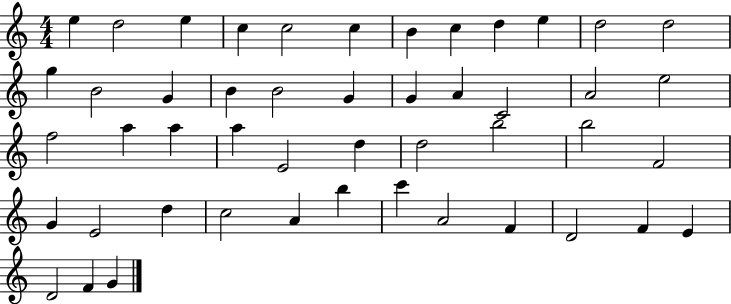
{
  \clef treble
  \numericTimeSignature
  \time 4/4
  \key c \major
  e''4 d''2 e''4 | c''4 c''2 c''4 | b'4 c''4 d''4 e''4 | d''2 d''2 | \break g''4 b'2 g'4 | b'4 b'2 g'4 | g'4 a'4 c'2 | a'2 e''2 | \break f''2 a''4 a''4 | a''4 e'2 d''4 | d''2 b''2 | b''2 f'2 | \break g'4 e'2 d''4 | c''2 a'4 b''4 | c'''4 a'2 f'4 | d'2 f'4 e'4 | \break d'2 f'4 g'4 | \bar "|."
}